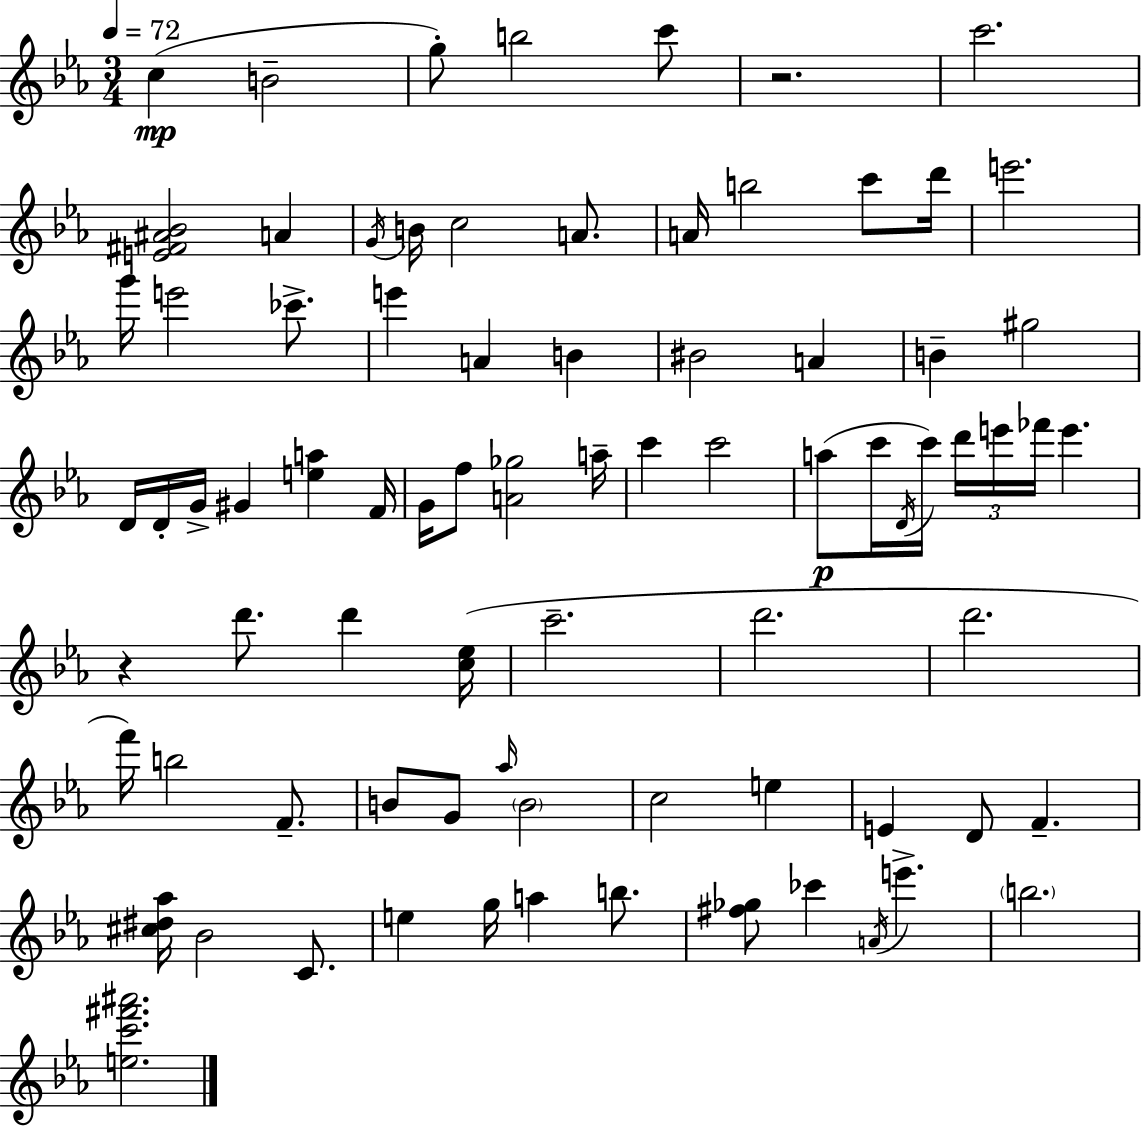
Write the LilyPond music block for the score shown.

{
  \clef treble
  \numericTimeSignature
  \time 3/4
  \key ees \major
  \tempo 4 = 72
  c''4(\mp b'2-- | g''8-.) b''2 c'''8 | r2. | c'''2. | \break <e' fis' ais' bes'>2 a'4 | \acciaccatura { g'16 } b'16 c''2 a'8. | a'16 b''2 c'''8 d'''16 | e'''2. | \break g'''16 e'''2 ces'''8.-> | e'''4 a'4 b'4 | bis'2 a'4 | b'4-- gis''2 | \break d'16 d'16-. g'16-> gis'4 <e'' a''>4 f'16 | g'16 f''8 <a' ges''>2 a''16-- | c'''4 c'''2 | a''8(\p c'''16 \acciaccatura { d'16 } c'''16) \tuplet 3/2 { d'''16 e'''16 fes'''16 } e'''4. | \break r4 d'''8. d'''4 <c'' ees''>16( | c'''2.-- | d'''2. | d'''2. | \break f'''16) b''2 f'8.-- | b'8 g'8 \grace { aes''16 } \parenthesize b'2 | c''2 e''4 | e'4 d'8 f'4.-- | \break <cis'' dis'' aes''>16 bes'2 c'8. | e''4 g''16 a''4 b''8. | <fis'' ges''>8 ces'''4 \acciaccatura { a'16 } e'''4.-> | \parenthesize b''2. | \break <e'' c''' fis''' ais'''>2. | \bar "|."
}